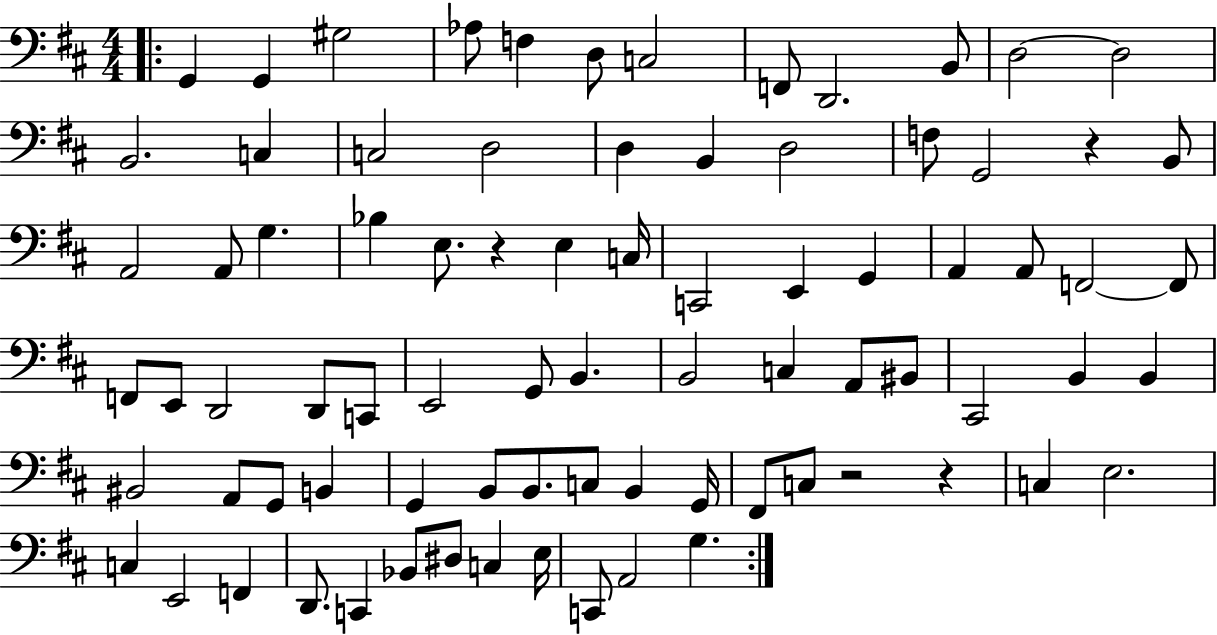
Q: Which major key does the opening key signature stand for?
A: D major